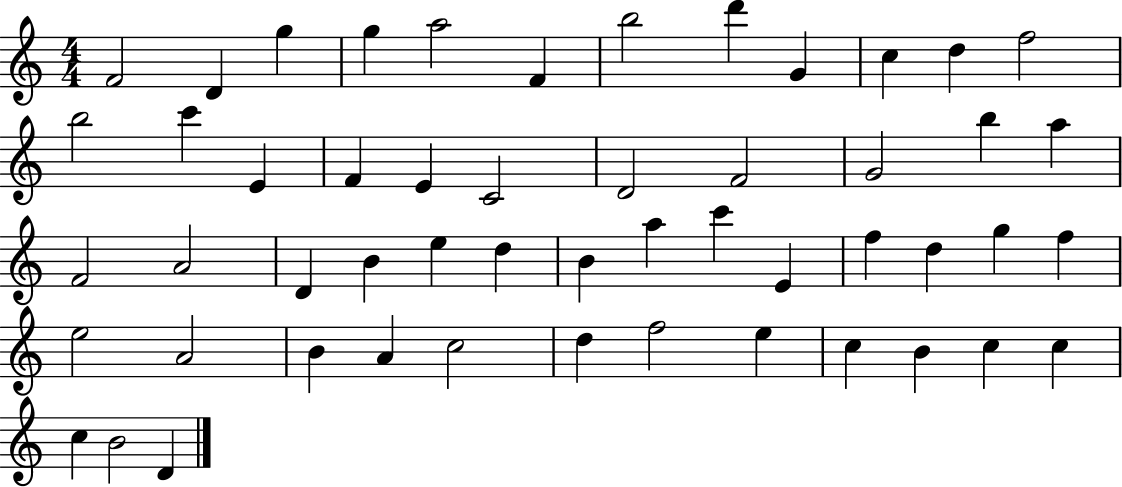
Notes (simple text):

F4/h D4/q G5/q G5/q A5/h F4/q B5/h D6/q G4/q C5/q D5/q F5/h B5/h C6/q E4/q F4/q E4/q C4/h D4/h F4/h G4/h B5/q A5/q F4/h A4/h D4/q B4/q E5/q D5/q B4/q A5/q C6/q E4/q F5/q D5/q G5/q F5/q E5/h A4/h B4/q A4/q C5/h D5/q F5/h E5/q C5/q B4/q C5/q C5/q C5/q B4/h D4/q